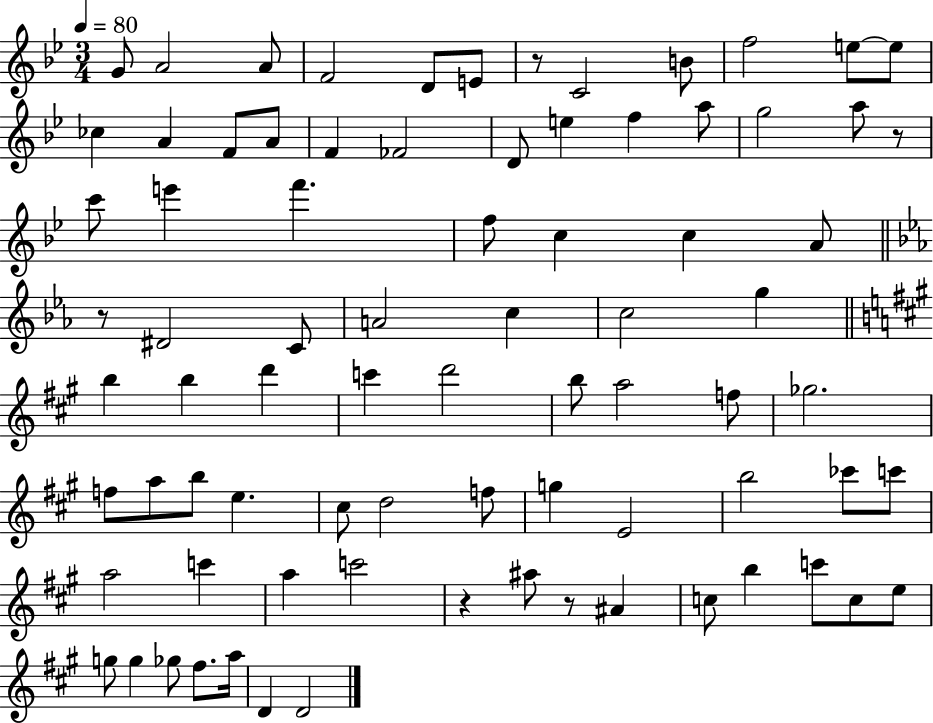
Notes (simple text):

G4/e A4/h A4/e F4/h D4/e E4/e R/e C4/h B4/e F5/h E5/e E5/e Cb5/q A4/q F4/e A4/e F4/q Fb4/h D4/e E5/q F5/q A5/e G5/h A5/e R/e C6/e E6/q F6/q. F5/e C5/q C5/q A4/e R/e D#4/h C4/e A4/h C5/q C5/h G5/q B5/q B5/q D6/q C6/q D6/h B5/e A5/h F5/e Gb5/h. F5/e A5/e B5/e E5/q. C#5/e D5/h F5/e G5/q E4/h B5/h Cb6/e C6/e A5/h C6/q A5/q C6/h R/q A#5/e R/e A#4/q C5/e B5/q C6/e C5/e E5/e G5/e G5/q Gb5/e F#5/e. A5/s D4/q D4/h